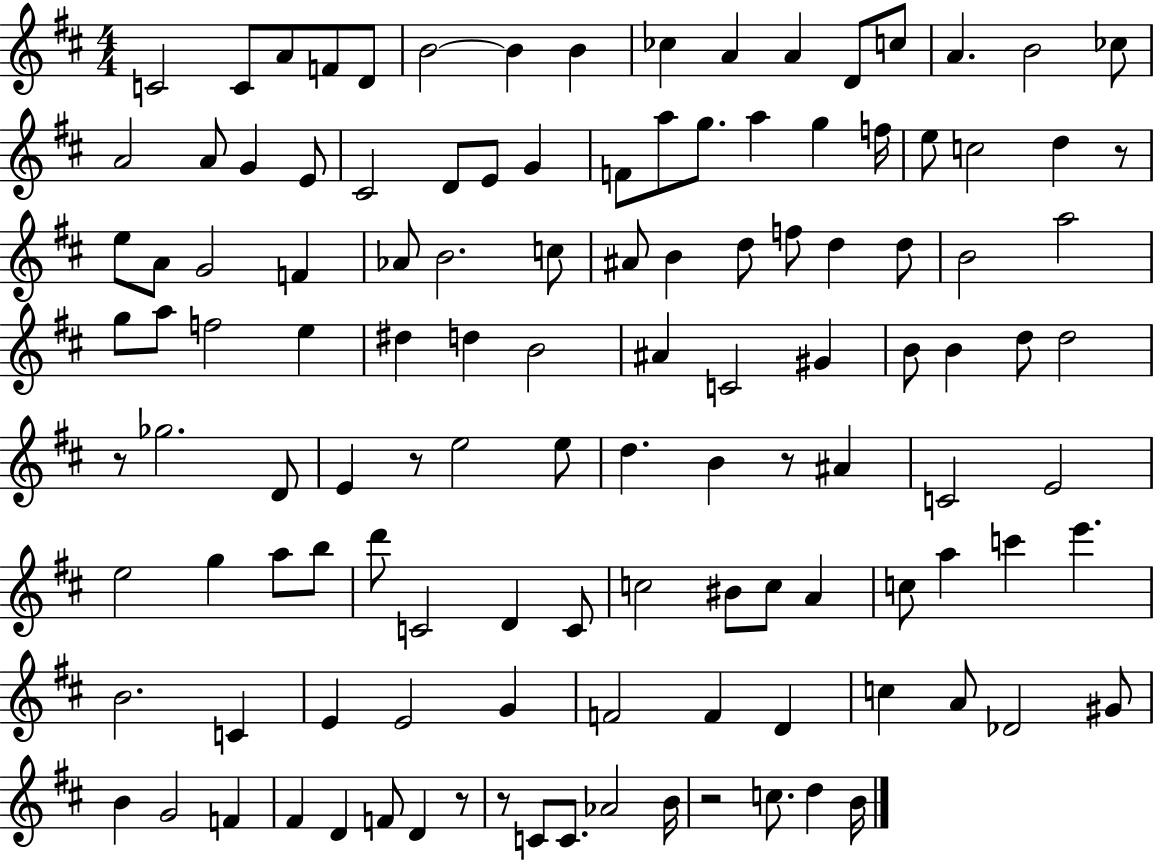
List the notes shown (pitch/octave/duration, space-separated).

C4/h C4/e A4/e F4/e D4/e B4/h B4/q B4/q Cb5/q A4/q A4/q D4/e C5/e A4/q. B4/h Cb5/e A4/h A4/e G4/q E4/e C#4/h D4/e E4/e G4/q F4/e A5/e G5/e. A5/q G5/q F5/s E5/e C5/h D5/q R/e E5/e A4/e G4/h F4/q Ab4/e B4/h. C5/e A#4/e B4/q D5/e F5/e D5/q D5/e B4/h A5/h G5/e A5/e F5/h E5/q D#5/q D5/q B4/h A#4/q C4/h G#4/q B4/e B4/q D5/e D5/h R/e Gb5/h. D4/e E4/q R/e E5/h E5/e D5/q. B4/q R/e A#4/q C4/h E4/h E5/h G5/q A5/e B5/e D6/e C4/h D4/q C4/e C5/h B#4/e C5/e A4/q C5/e A5/q C6/q E6/q. B4/h. C4/q E4/q E4/h G4/q F4/h F4/q D4/q C5/q A4/e Db4/h G#4/e B4/q G4/h F4/q F#4/q D4/q F4/e D4/q R/e R/e C4/e C4/e. Ab4/h B4/s R/h C5/e. D5/q B4/s